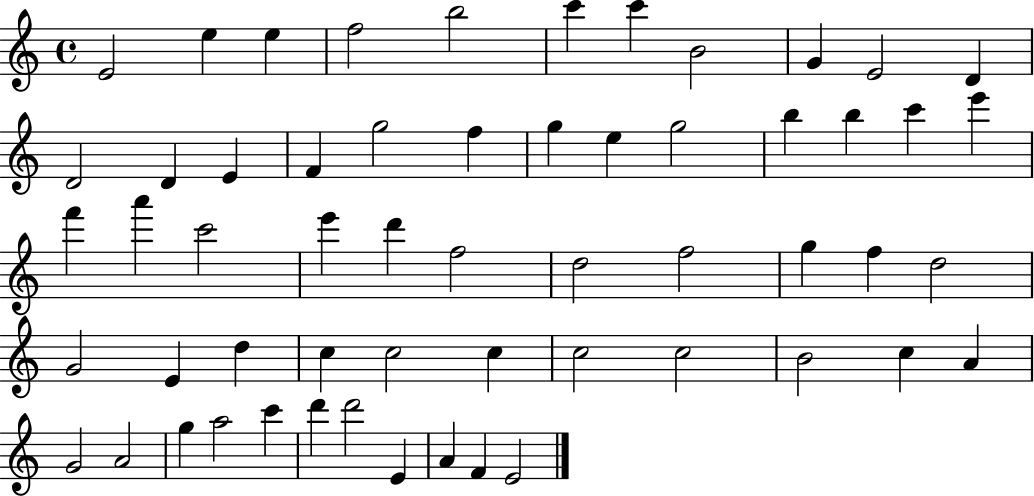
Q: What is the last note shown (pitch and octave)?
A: E4